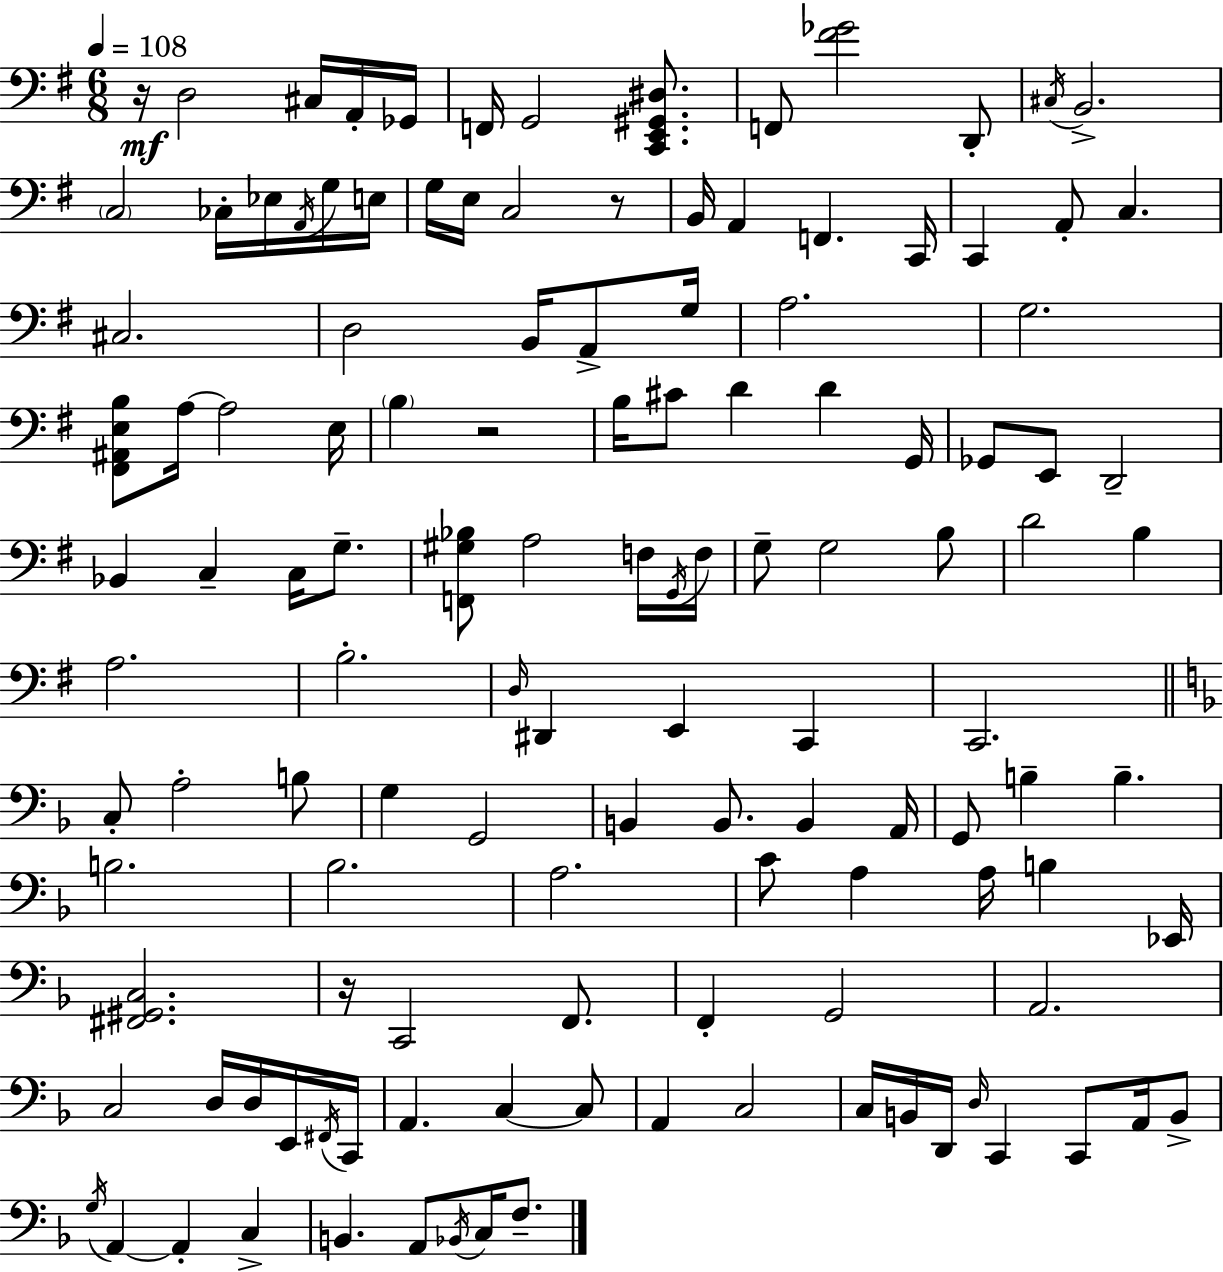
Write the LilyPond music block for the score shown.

{
  \clef bass
  \numericTimeSignature
  \time 6/8
  \key e \minor
  \tempo 4 = 108
  r16\mf d2 cis16 a,16-. ges,16 | f,16 g,2 <c, e, gis, dis>8. | f,8 <fis' ges'>2 d,8-. | \acciaccatura { cis16 } b,2.-> | \break \parenthesize c2 ces16-. ees16 \acciaccatura { a,16 } g16 e16 | g16 e16 c2 r8 | b,16 a,4 f,4. c,16 | c,4 a,8-. c4. | \break cis2. | d2 b,16 a,8-> g16 | a2. | g2. | \break <fis, ais, e b>8 a16~ a2 e16 | \parenthesize b4 r2 | b16 cis'8 d'4 d'4 g,16 | ges,8 e,8 d,2-- | \break bes,4 c4-- c16 g8.-- | <f, gis bes>8 a2 f16 \acciaccatura { g,16 } f16 | g8-- g2 b8 | d'2 b4 | \break a2. | b2.-. | \grace { d16 } dis,4 e,4 c,4 | c,2. | \break \bar "||" \break \key d \minor c8-. a2-. b8 | g4 g,2 | b,4 b,8. b,4 a,16 | g,8 b4-- b4.-- | \break b2. | bes2. | a2. | c'8 a4 a16 b4 ees,16 | \break <fis, gis, c>2. | r16 c,2 f,8. | f,4-. g,2 | a,2. | \break c2 d16 d16 e,16 \acciaccatura { fis,16 } c,16 | a,4. c4~ c8 | a,4 c2 | c16 b,16 d,16 \grace { d16 } c,4 c,8 a,16 b,8-> | \break \acciaccatura { g16 } a,4~ a,4-. c4-> | b,4. a,8 \acciaccatura { bes,16 } c16 f8.-- | \bar "|."
}